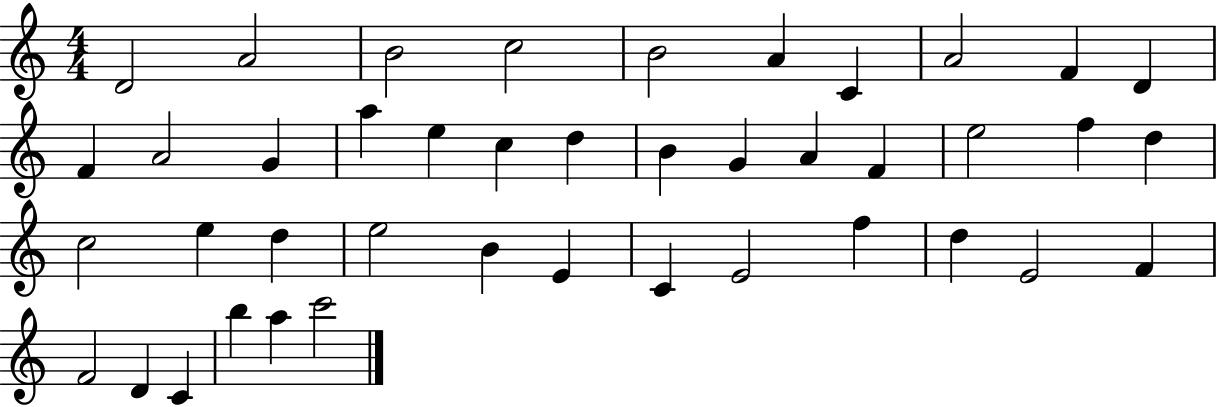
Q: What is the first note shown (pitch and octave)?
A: D4